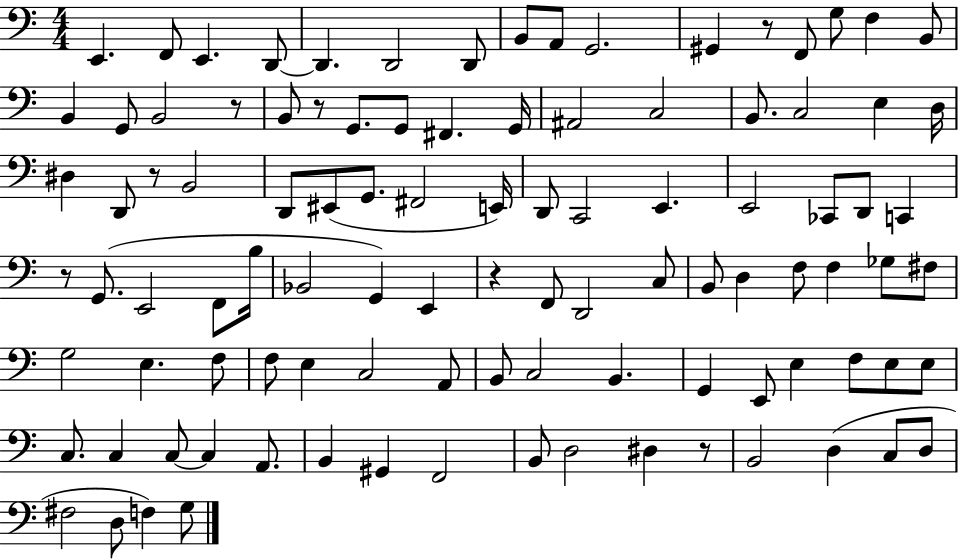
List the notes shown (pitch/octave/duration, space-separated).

E2/q. F2/e E2/q. D2/e D2/q. D2/h D2/e B2/e A2/e G2/h. G#2/q R/e F2/e G3/e F3/q B2/e B2/q G2/e B2/h R/e B2/e R/e G2/e. G2/e F#2/q. G2/s A#2/h C3/h B2/e. C3/h E3/q D3/s D#3/q D2/e R/e B2/h D2/e E#2/e G2/e. F#2/h E2/s D2/e C2/h E2/q. E2/h Cb2/e D2/e C2/q R/e G2/e. E2/h F2/e B3/s Bb2/h G2/q E2/q R/q F2/e D2/h C3/e B2/e D3/q F3/e F3/q Gb3/e F#3/e G3/h E3/q. F3/e F3/e E3/q C3/h A2/e B2/e C3/h B2/q. G2/q E2/e E3/q F3/e E3/e E3/e C3/e. C3/q C3/e C3/q A2/e. B2/q G#2/q F2/h B2/e D3/h D#3/q R/e B2/h D3/q C3/e D3/e F#3/h D3/e F3/q G3/e